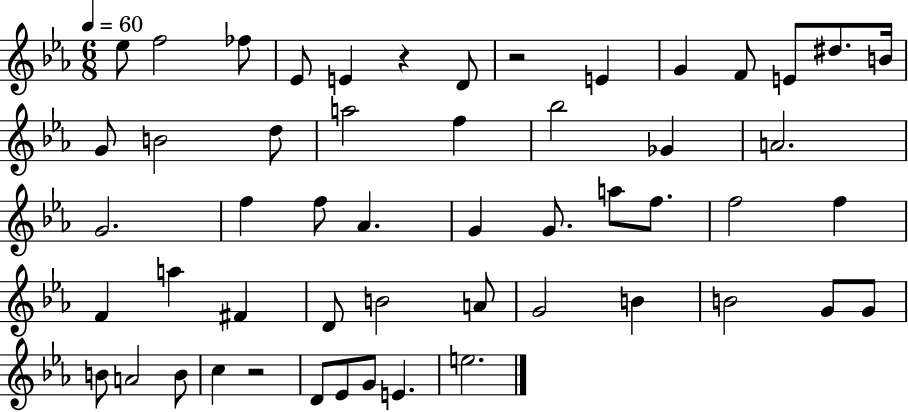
X:1
T:
M:6/8
L:1/8
Q:1/4=60
K:Eb
e f4 _f | E =E2 z2 D | z4 =E2 | G2 F =E ^d3/2 =B/2 |
G =B4 d | =a4 f2 | b4 _G2 | =A6 |
G6 | f2 f A3 | G2 G3/2 =a f3/2 | f4 f2 |
F2 =a2 ^F2 | D =B4 =A | G4 =B2 | =B4 G G |
=B =A4 =B | c2 z4 | D E G =E3 | =e6 |]